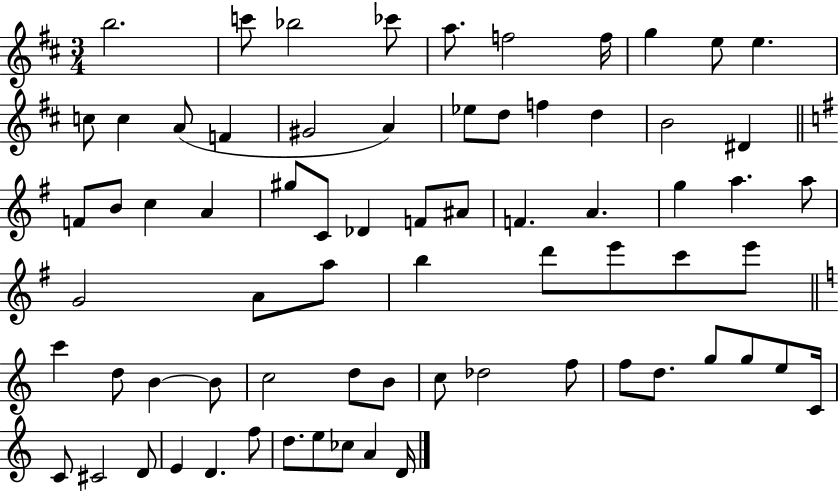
X:1
T:
M:3/4
L:1/8
K:D
b6 | =c' _b4 _c' | a3/2 =f4 =f/2 | g2 e e3 |
=c =c2 (A =F2 | ^G4 A2) | _e d =f2 d2 | B4 ^D2 ||
K:G
=F B c2 A2 | ^g C _D2 =F ^A | =F3 A3 | g2 a3 a |
G4 A a | b2 d' e' c' e' ||
K:C
c'2 d B2- B | c4 d B | c _d4 f | f d3/2 g g e C/2 |
C ^C4 D | E2 D3 f | d3/2 e _c A2 D/2 |]